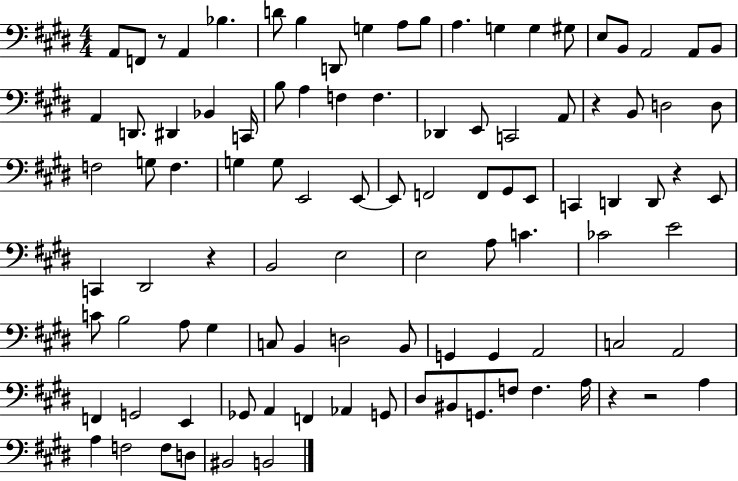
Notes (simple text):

A2/e F2/e R/e A2/q Bb3/q. D4/e B3/q D2/e G3/q A3/e B3/e A3/q. G3/q G3/q G#3/e E3/e B2/e A2/h A2/e B2/e A2/q D2/e. D#2/q Bb2/q C2/s B3/e A3/q F3/q F3/q. Db2/q E2/e C2/h A2/e R/q B2/e D3/h D3/e F3/h G3/e F3/q. G3/q G3/e E2/h E2/e E2/e F2/h F2/e G#2/e E2/e C2/q D2/q D2/e R/q E2/e C2/q D#2/h R/q B2/h E3/h E3/h A3/e C4/q. Cb4/h E4/h C4/e B3/h A3/e G#3/q C3/e B2/q D3/h B2/e G2/q G2/q A2/h C3/h A2/h F2/q G2/h E2/q Gb2/e A2/q F2/q Ab2/q G2/e D#3/e B#2/e G2/e. F3/e F3/q. A3/s R/q R/h A3/q A3/q F3/h F3/e D3/e B#2/h B2/h